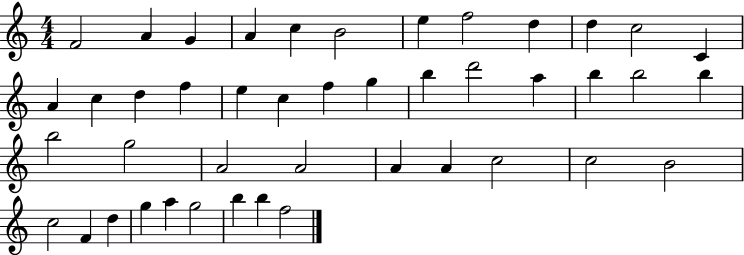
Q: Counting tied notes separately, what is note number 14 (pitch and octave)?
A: C5